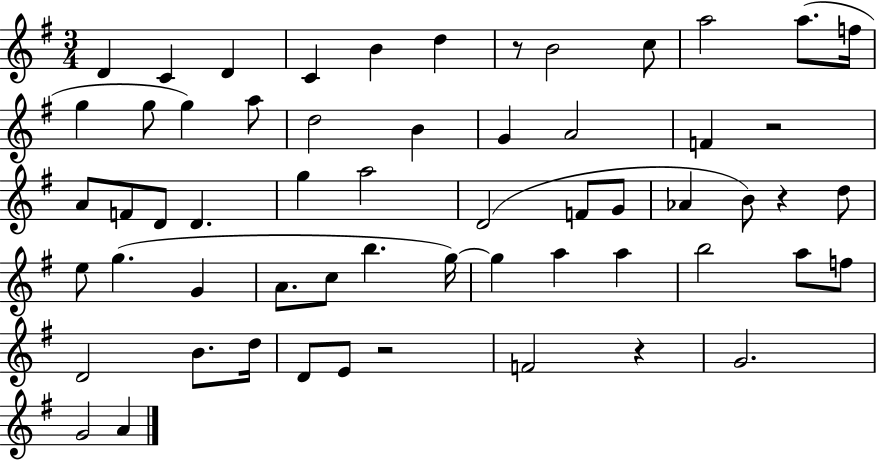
D4/q C4/q D4/q C4/q B4/q D5/q R/e B4/h C5/e A5/h A5/e. F5/s G5/q G5/e G5/q A5/e D5/h B4/q G4/q A4/h F4/q R/h A4/e F4/e D4/e D4/q. G5/q A5/h D4/h F4/e G4/e Ab4/q B4/e R/q D5/e E5/e G5/q. G4/q A4/e. C5/e B5/q. G5/s G5/q A5/q A5/q B5/h A5/e F5/e D4/h B4/e. D5/s D4/e E4/e R/h F4/h R/q G4/h. G4/h A4/q